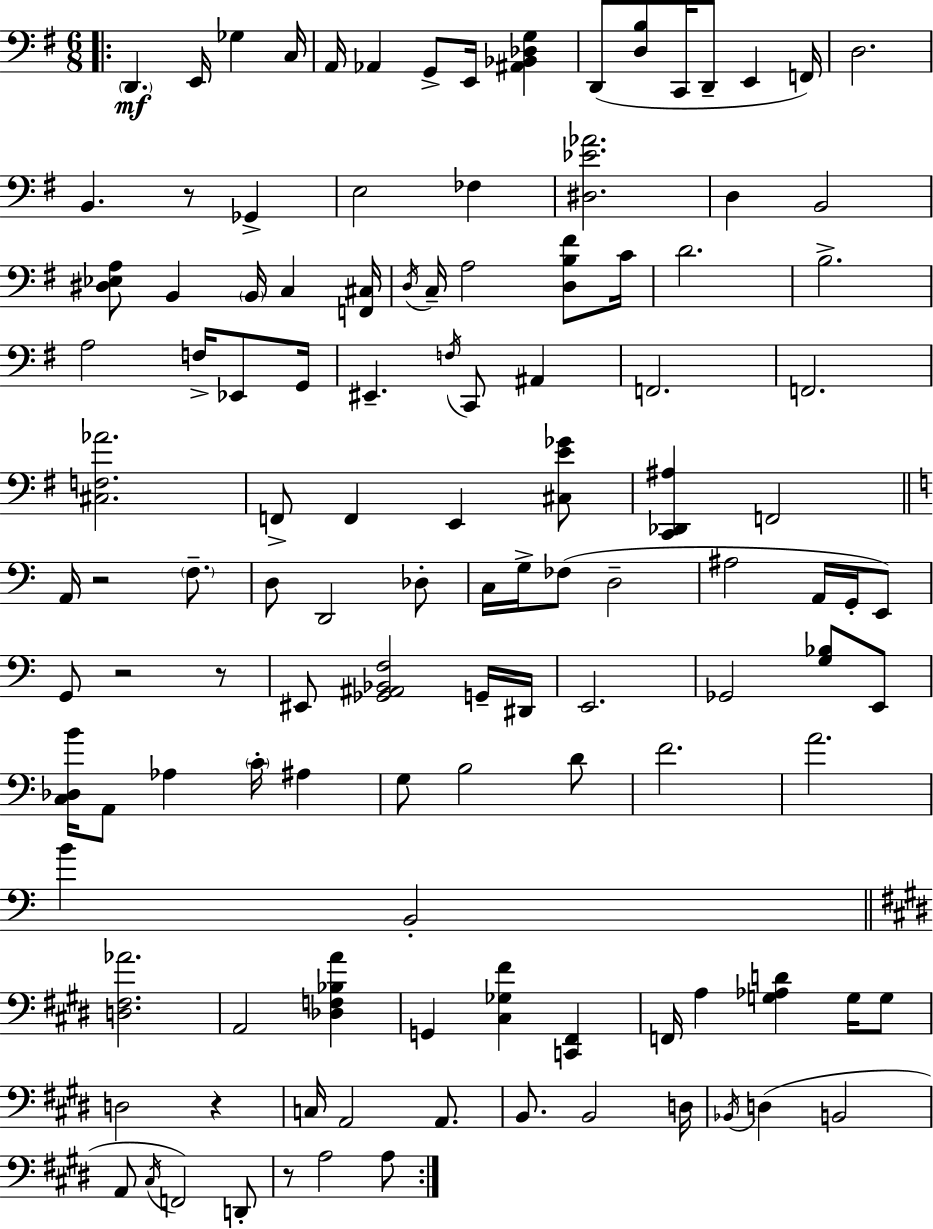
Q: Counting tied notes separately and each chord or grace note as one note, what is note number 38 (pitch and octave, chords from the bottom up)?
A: Eb2